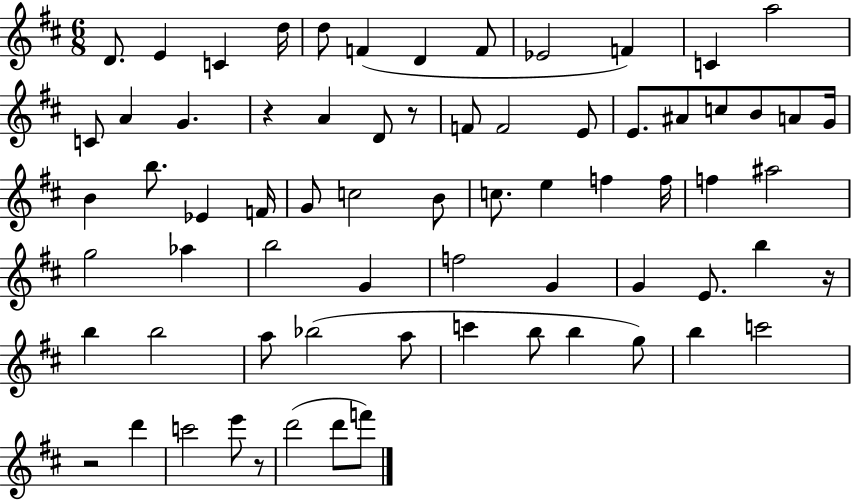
{
  \clef treble
  \numericTimeSignature
  \time 6/8
  \key d \major
  d'8. e'4 c'4 d''16 | d''8 f'4( d'4 f'8 | ees'2 f'4) | c'4 a''2 | \break c'8 a'4 g'4. | r4 a'4 d'8 r8 | f'8 f'2 e'8 | e'8. ais'8 c''8 b'8 a'8 g'16 | \break b'4 b''8. ees'4 f'16 | g'8 c''2 b'8 | c''8. e''4 f''4 f''16 | f''4 ais''2 | \break g''2 aes''4 | b''2 g'4 | f''2 g'4 | g'4 e'8. b''4 r16 | \break b''4 b''2 | a''8 bes''2( a''8 | c'''4 b''8 b''4 g''8) | b''4 c'''2 | \break r2 d'''4 | c'''2 e'''8 r8 | d'''2( d'''8 f'''8) | \bar "|."
}